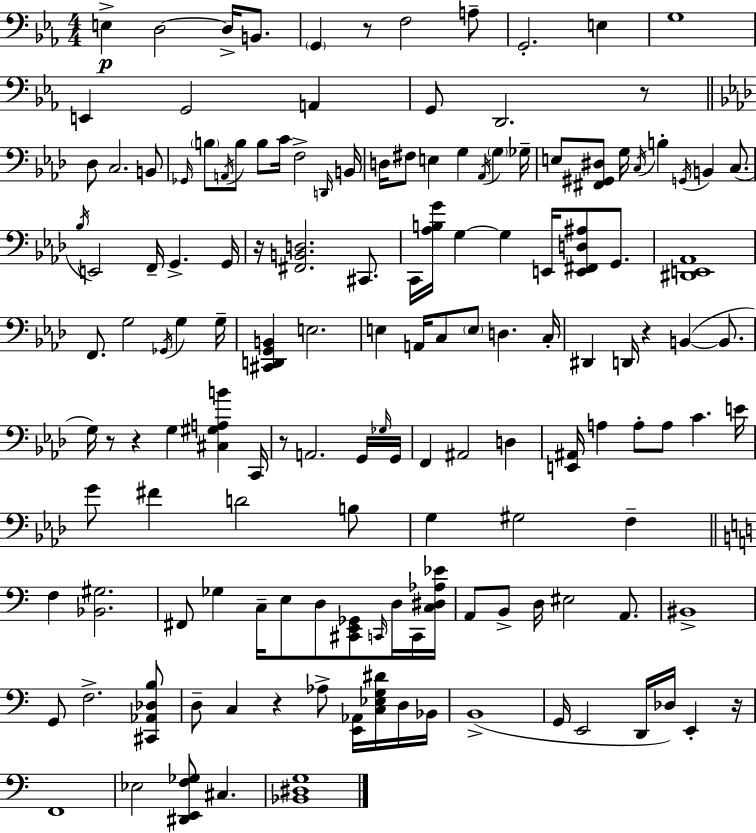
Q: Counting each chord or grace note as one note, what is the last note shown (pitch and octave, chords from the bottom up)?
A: [Bb2,D#3,G3]